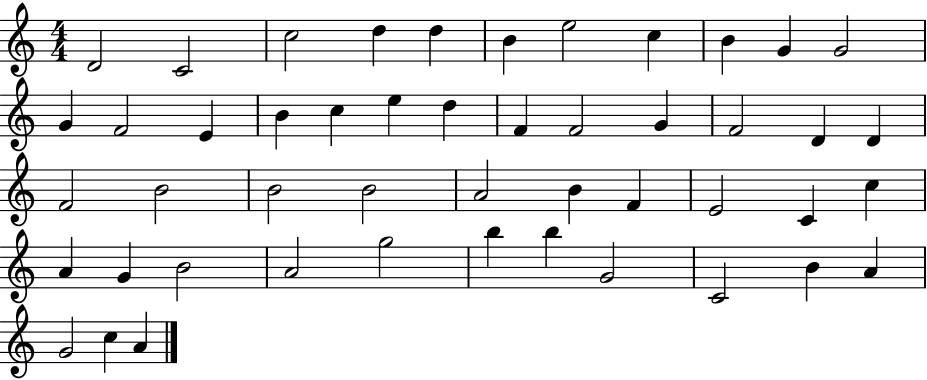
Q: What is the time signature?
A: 4/4